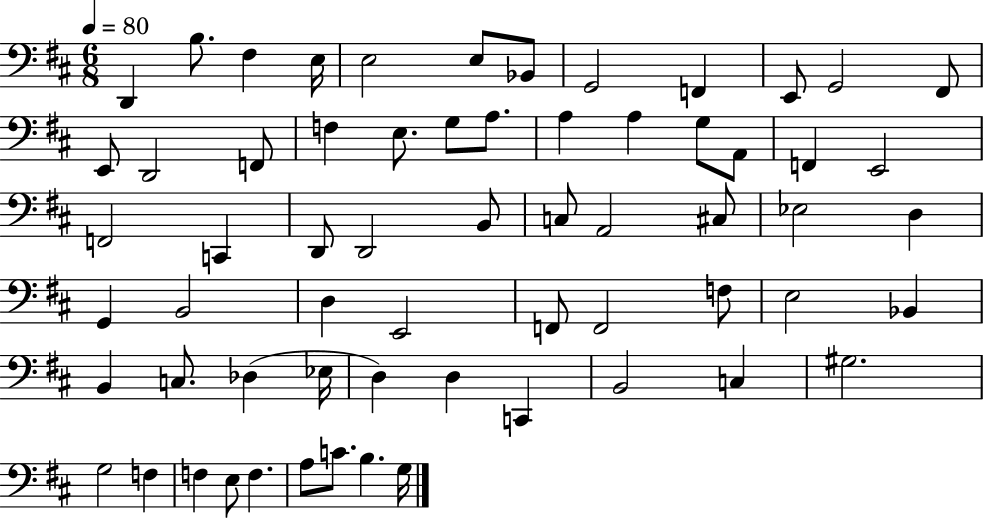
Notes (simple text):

D2/q B3/e. F#3/q E3/s E3/h E3/e Bb2/e G2/h F2/q E2/e G2/h F#2/e E2/e D2/h F2/e F3/q E3/e. G3/e A3/e. A3/q A3/q G3/e A2/e F2/q E2/h F2/h C2/q D2/e D2/h B2/e C3/e A2/h C#3/e Eb3/h D3/q G2/q B2/h D3/q E2/h F2/e F2/h F3/e E3/h Bb2/q B2/q C3/e. Db3/q Eb3/s D3/q D3/q C2/q B2/h C3/q G#3/h. G3/h F3/q F3/q E3/e F3/q. A3/e C4/e. B3/q. G3/s